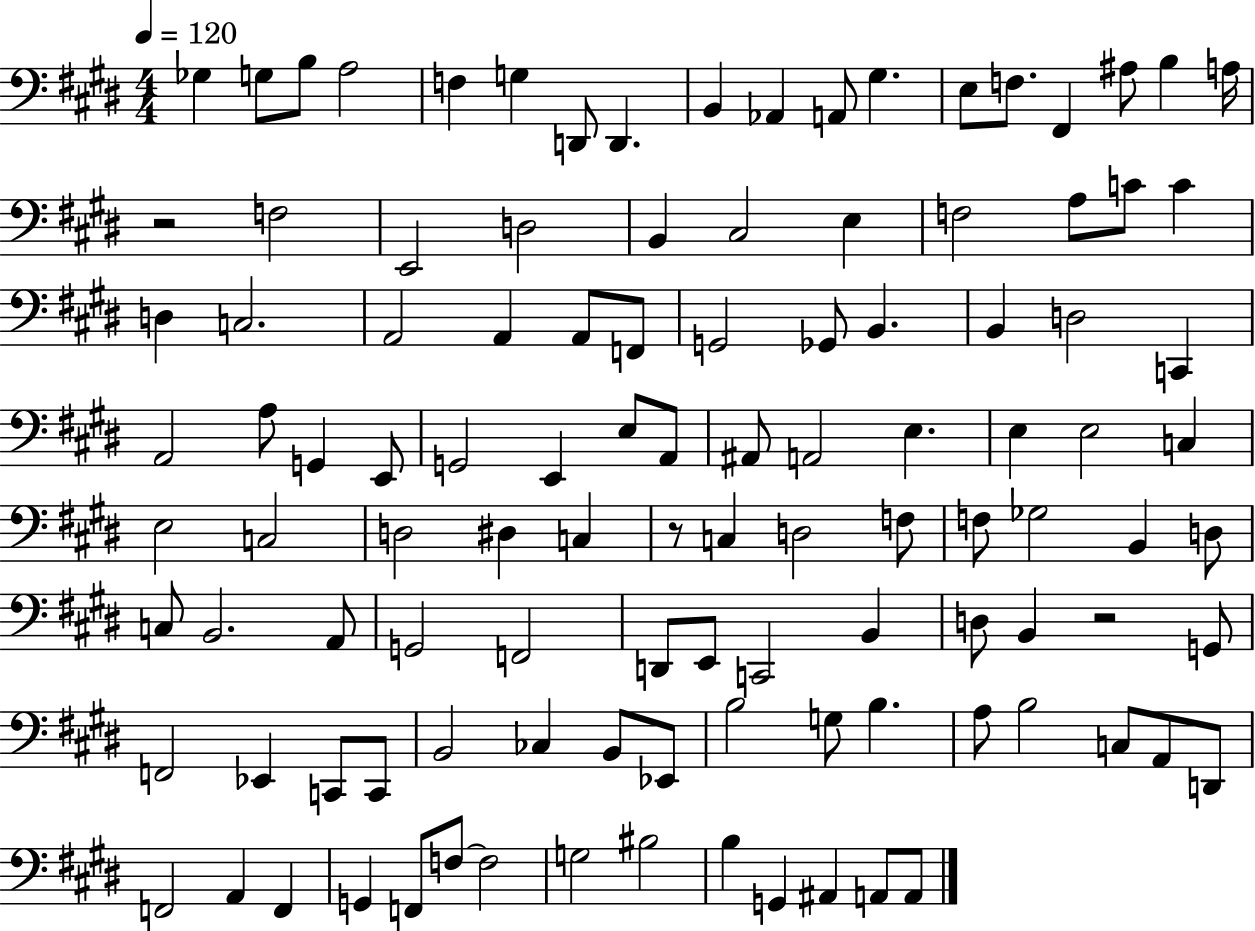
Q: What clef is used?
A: bass